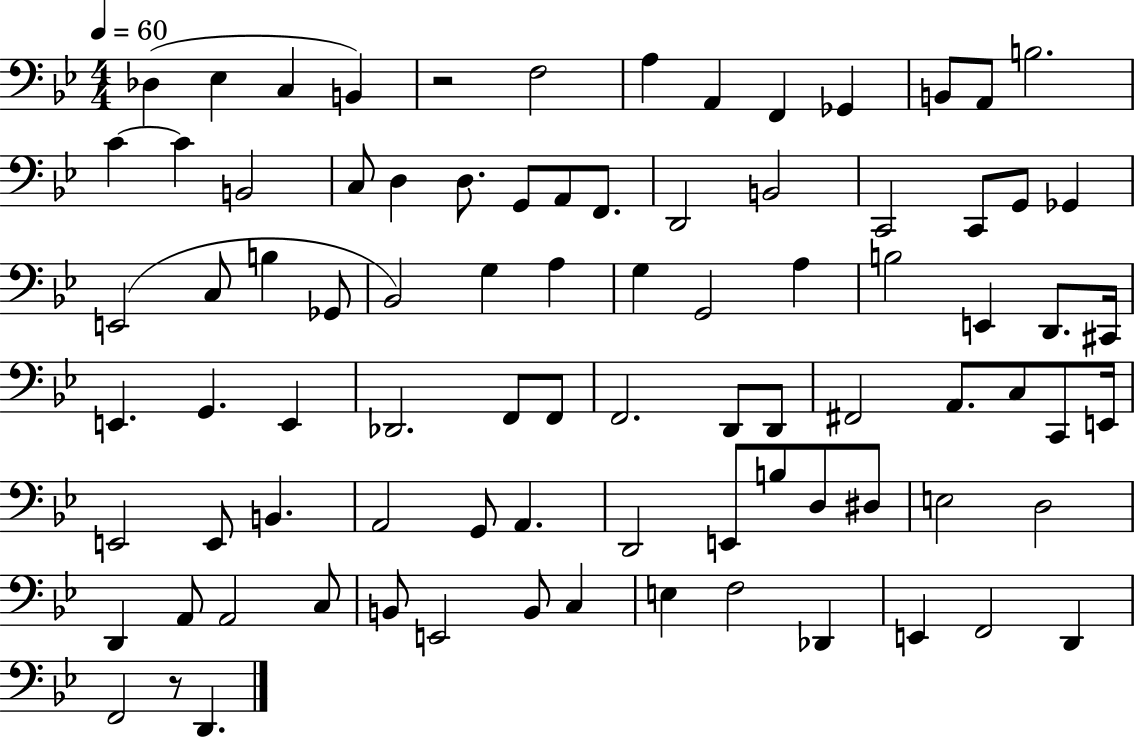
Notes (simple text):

Db3/q Eb3/q C3/q B2/q R/h F3/h A3/q A2/q F2/q Gb2/q B2/e A2/e B3/h. C4/q C4/q B2/h C3/e D3/q D3/e. G2/e A2/e F2/e. D2/h B2/h C2/h C2/e G2/e Gb2/q E2/h C3/e B3/q Gb2/e Bb2/h G3/q A3/q G3/q G2/h A3/q B3/h E2/q D2/e. C#2/s E2/q. G2/q. E2/q Db2/h. F2/e F2/e F2/h. D2/e D2/e F#2/h A2/e. C3/e C2/e E2/s E2/h E2/e B2/q. A2/h G2/e A2/q. D2/h E2/e B3/e D3/e D#3/e E3/h D3/h D2/q A2/e A2/h C3/e B2/e E2/h B2/e C3/q E3/q F3/h Db2/q E2/q F2/h D2/q F2/h R/e D2/q.